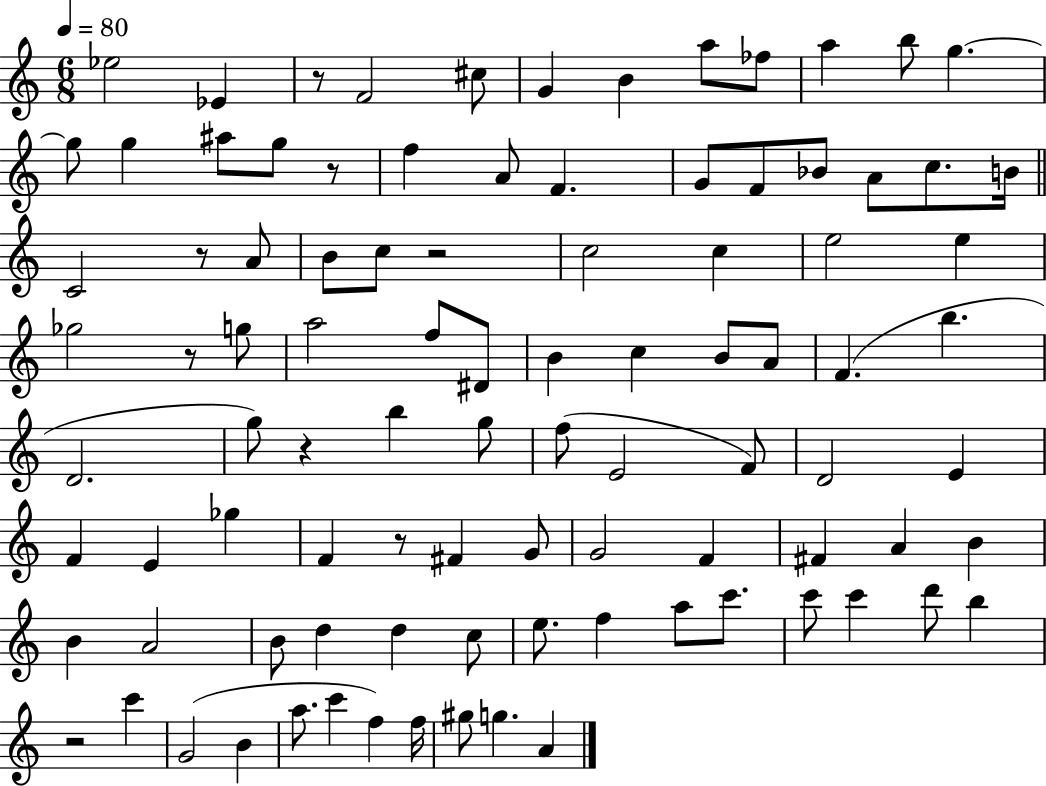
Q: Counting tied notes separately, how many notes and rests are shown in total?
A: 95